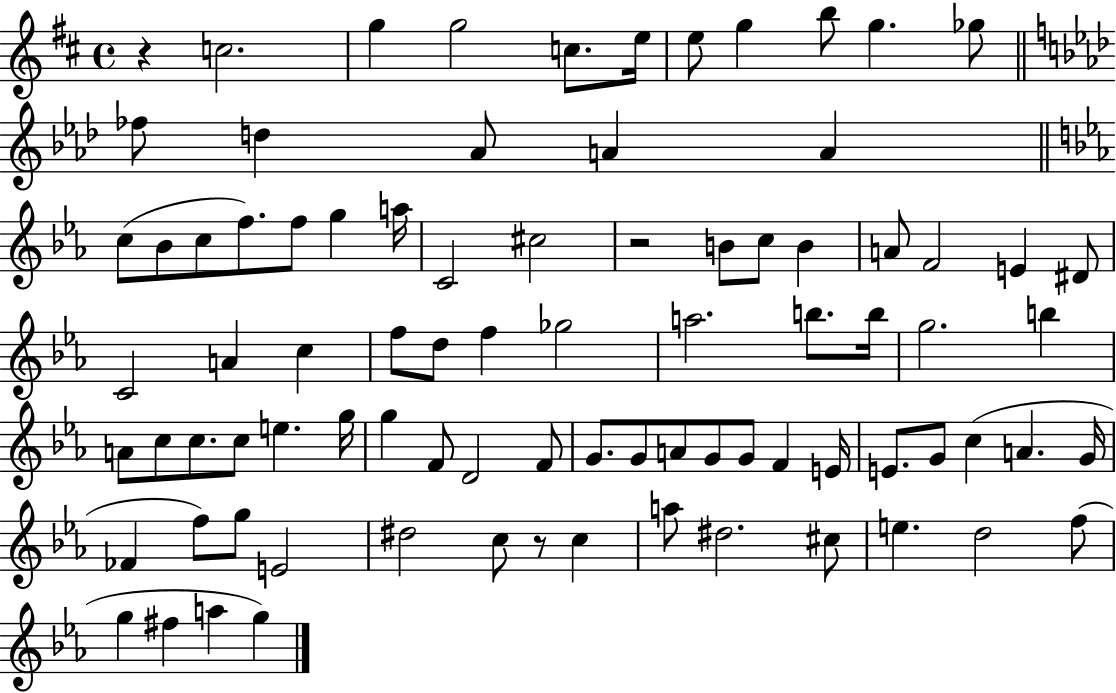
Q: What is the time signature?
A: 4/4